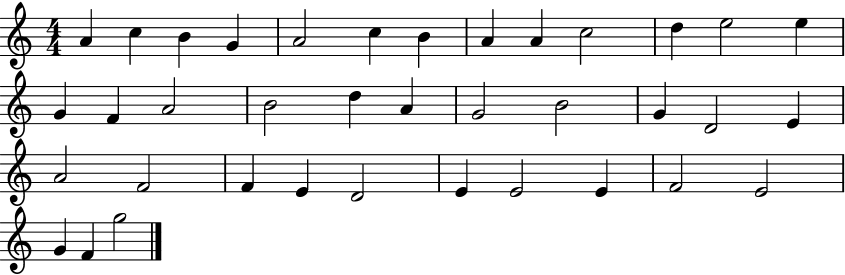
X:1
T:
M:4/4
L:1/8
K:C
A2 c2 B2 G2 | A4 c2 B2 | A2 A2 c4 | d2 e4 e2 |
G2 F2 A4 | B4 d2 A2 | G4 B4 | G2 D4 E2 |
A4 F4 | F2 E2 D4 | E2 E4 E2 | F4 E4 |
G2 F2 g4 |]